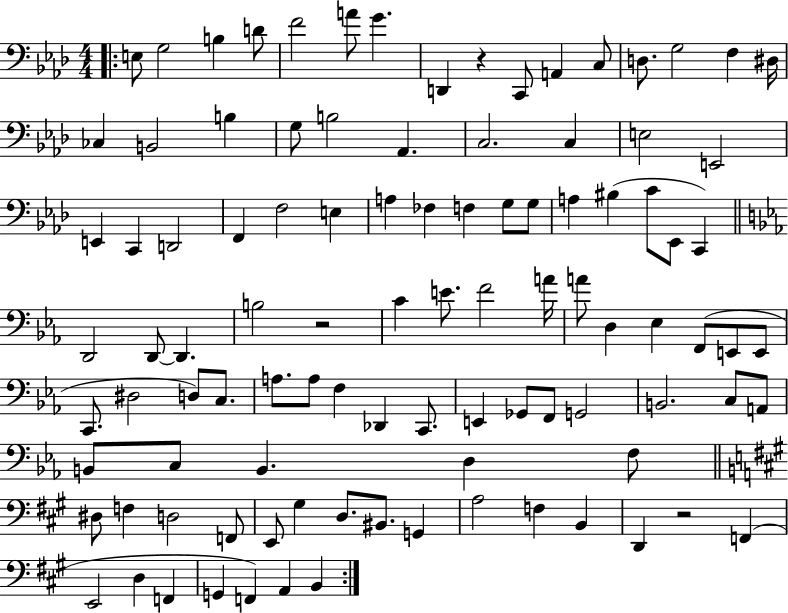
E3/e G3/h B3/q D4/e F4/h A4/e G4/q. D2/q R/q C2/e A2/q C3/e D3/e. G3/h F3/q D#3/s Cb3/q B2/h B3/q G3/e B3/h Ab2/q. C3/h. C3/q E3/h E2/h E2/q C2/q D2/h F2/q F3/h E3/q A3/q Fb3/q F3/q G3/e G3/e A3/q B#3/q C4/e Eb2/e C2/q D2/h D2/e D2/q. B3/h R/h C4/q E4/e. F4/h A4/s A4/e D3/q Eb3/q F2/e E2/e E2/e C2/e. D#3/h D3/e C3/e. A3/e. A3/e F3/q Db2/q C2/e. E2/q Gb2/e F2/e G2/h B2/h. C3/e A2/e B2/e C3/e B2/q. D3/q F3/e D#3/e F3/q D3/h F2/e E2/e G#3/q D3/e. B#2/e. G2/q A3/h F3/q B2/q D2/q R/h F2/q E2/h D3/q F2/q G2/q F2/q A2/q B2/q